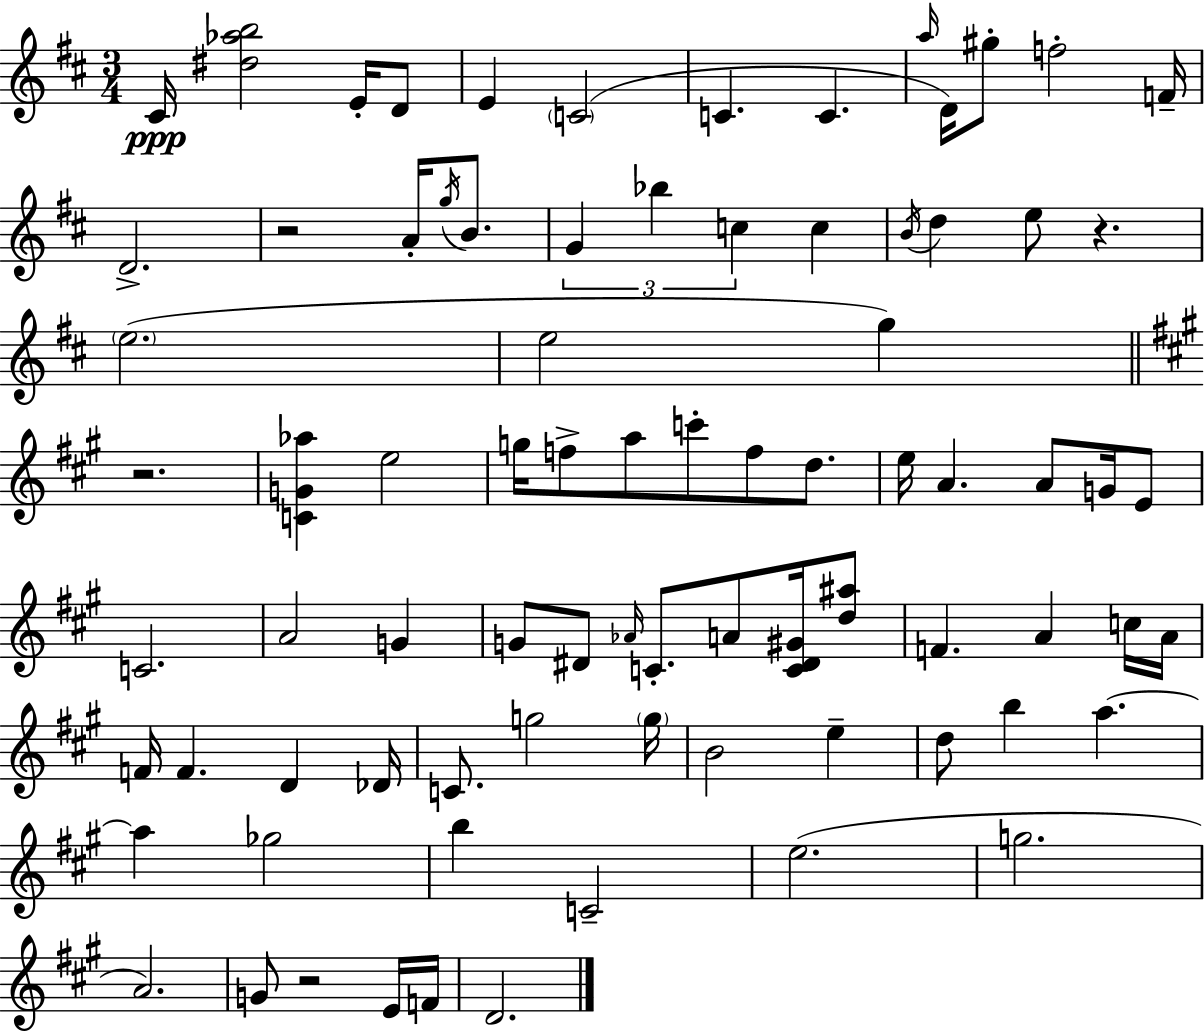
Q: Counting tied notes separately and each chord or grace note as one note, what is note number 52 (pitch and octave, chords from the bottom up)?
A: A4